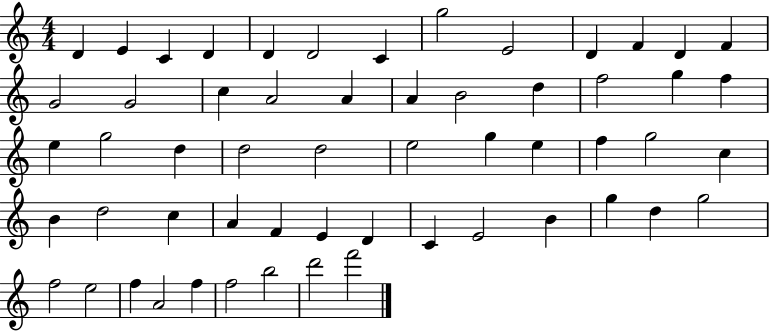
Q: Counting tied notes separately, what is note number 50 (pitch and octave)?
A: E5